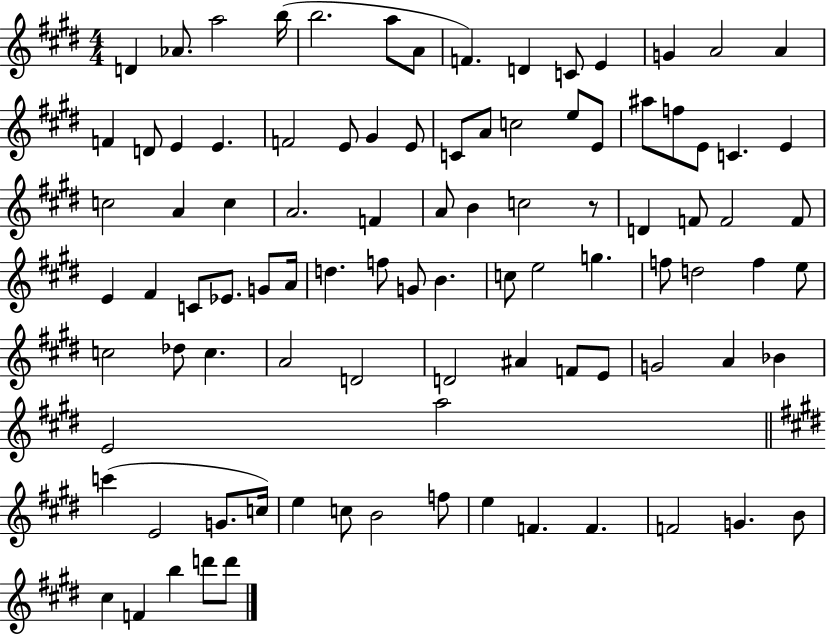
{
  \clef treble
  \numericTimeSignature
  \time 4/4
  \key e \major
  d'4 aes'8. a''2 b''16( | b''2. a''8 a'8 | f'4.) d'4 c'8 e'4 | g'4 a'2 a'4 | \break f'4 d'8 e'4 e'4. | f'2 e'8 gis'4 e'8 | c'8 a'8 c''2 e''8 e'8 | ais''8 f''8 e'8 c'4. e'4 | \break c''2 a'4 c''4 | a'2. f'4 | a'8 b'4 c''2 r8 | d'4 f'8 f'2 f'8 | \break e'4 fis'4 c'8 ees'8. g'8 a'16 | d''4. f''8 g'8 b'4. | c''8 e''2 g''4. | f''8 d''2 f''4 e''8 | \break c''2 des''8 c''4. | a'2 d'2 | d'2 ais'4 f'8 e'8 | g'2 a'4 bes'4 | \break e'2 a''2 | \bar "||" \break \key e \major c'''4( e'2 g'8. c''16) | e''4 c''8 b'2 f''8 | e''4 f'4. f'4. | f'2 g'4. b'8 | \break cis''4 f'4 b''4 d'''8 d'''8 | \bar "|."
}